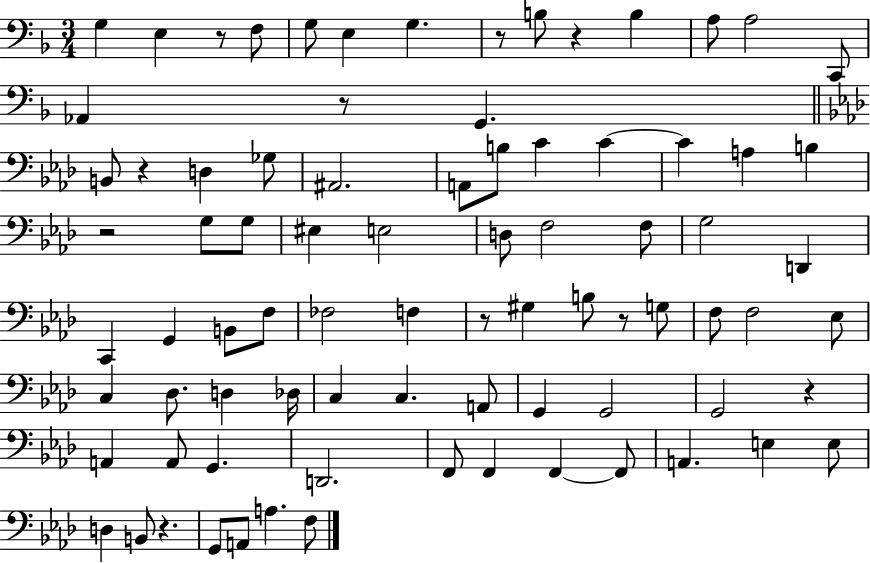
{
  \clef bass
  \numericTimeSignature
  \time 3/4
  \key f \major
  g4 e4 r8 f8 | g8 e4 g4. | r8 b8 r4 b4 | a8 a2 c,8 | \break aes,4 r8 g,4. | \bar "||" \break \key f \minor b,8 r4 d4 ges8 | ais,2. | a,8 b8 c'4 c'4~ | c'4 a4 b4 | \break r2 g8 g8 | eis4 e2 | d8 f2 f8 | g2 d,4 | \break c,4 g,4 b,8 f8 | fes2 f4 | r8 gis4 b8 r8 g8 | f8 f2 ees8 | \break c4 des8. d4 des16 | c4 c4. a,8 | g,4 g,2 | g,2 r4 | \break a,4 a,8 g,4. | d,2. | f,8 f,4 f,4~ f,8 | a,4. e4 e8 | \break d4 b,8 r4. | g,8 a,8 a4. f8 | \bar "|."
}